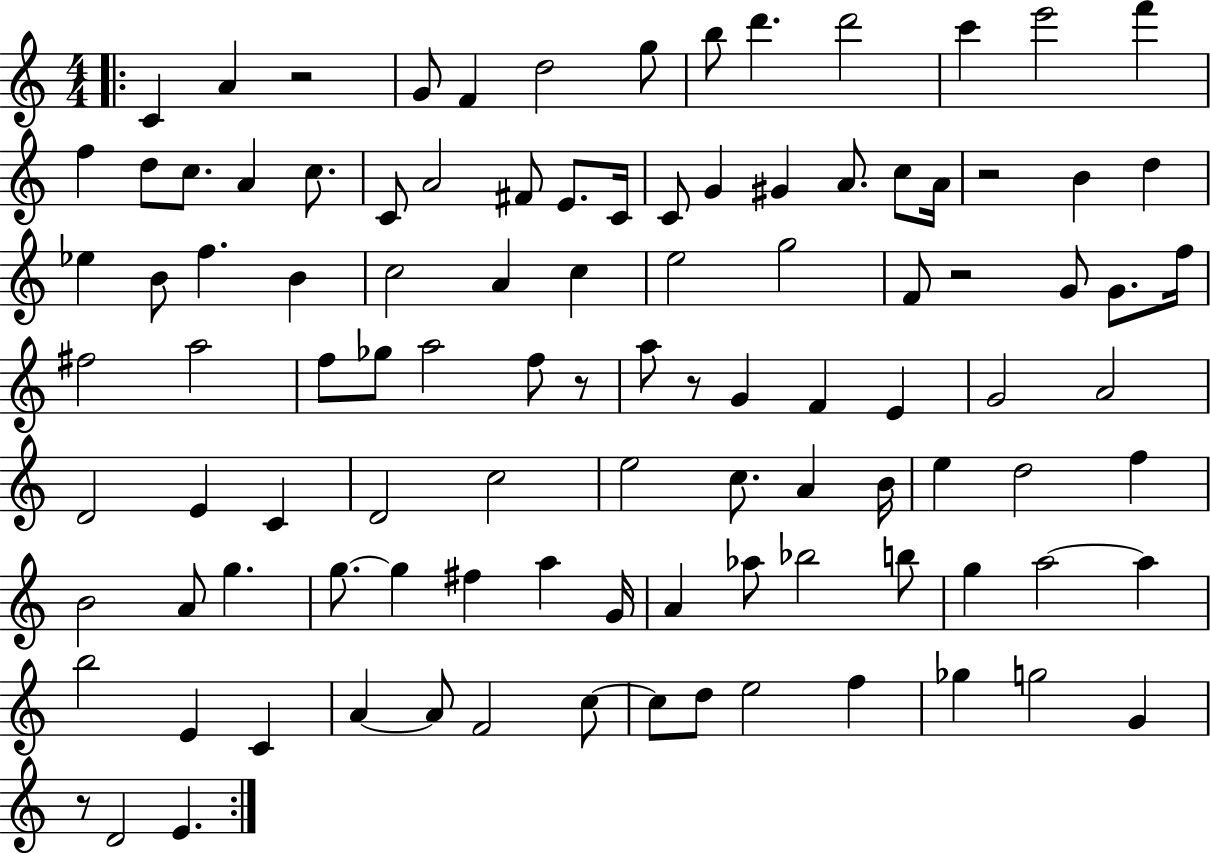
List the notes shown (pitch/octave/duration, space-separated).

C4/q A4/q R/h G4/e F4/q D5/h G5/e B5/e D6/q. D6/h C6/q E6/h F6/q F5/q D5/e C5/e. A4/q C5/e. C4/e A4/h F#4/e E4/e. C4/s C4/e G4/q G#4/q A4/e. C5/e A4/s R/h B4/q D5/q Eb5/q B4/e F5/q. B4/q C5/h A4/q C5/q E5/h G5/h F4/e R/h G4/e G4/e. F5/s F#5/h A5/h F5/e Gb5/e A5/h F5/e R/e A5/e R/e G4/q F4/q E4/q G4/h A4/h D4/h E4/q C4/q D4/h C5/h E5/h C5/e. A4/q B4/s E5/q D5/h F5/q B4/h A4/e G5/q. G5/e. G5/q F#5/q A5/q G4/s A4/q Ab5/e Bb5/h B5/e G5/q A5/h A5/q B5/h E4/q C4/q A4/q A4/e F4/h C5/e C5/e D5/e E5/h F5/q Gb5/q G5/h G4/q R/e D4/h E4/q.